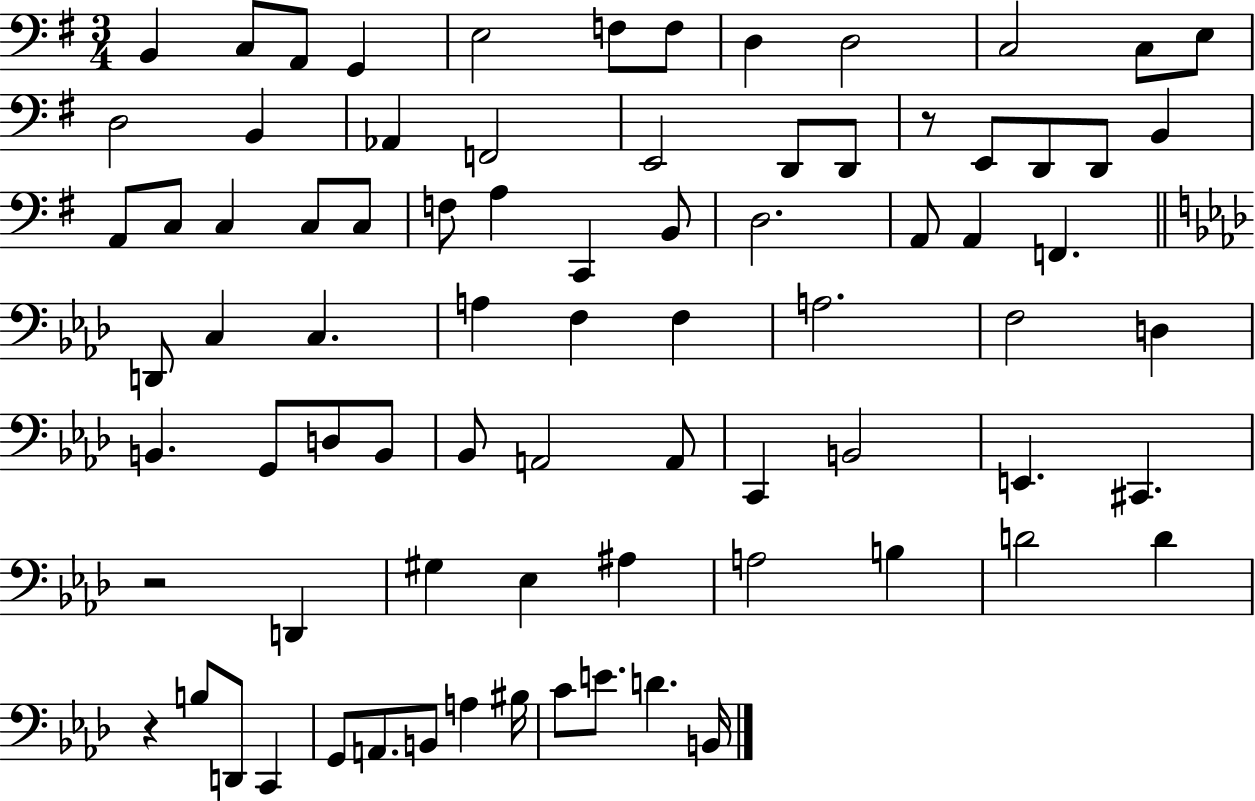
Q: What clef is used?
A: bass